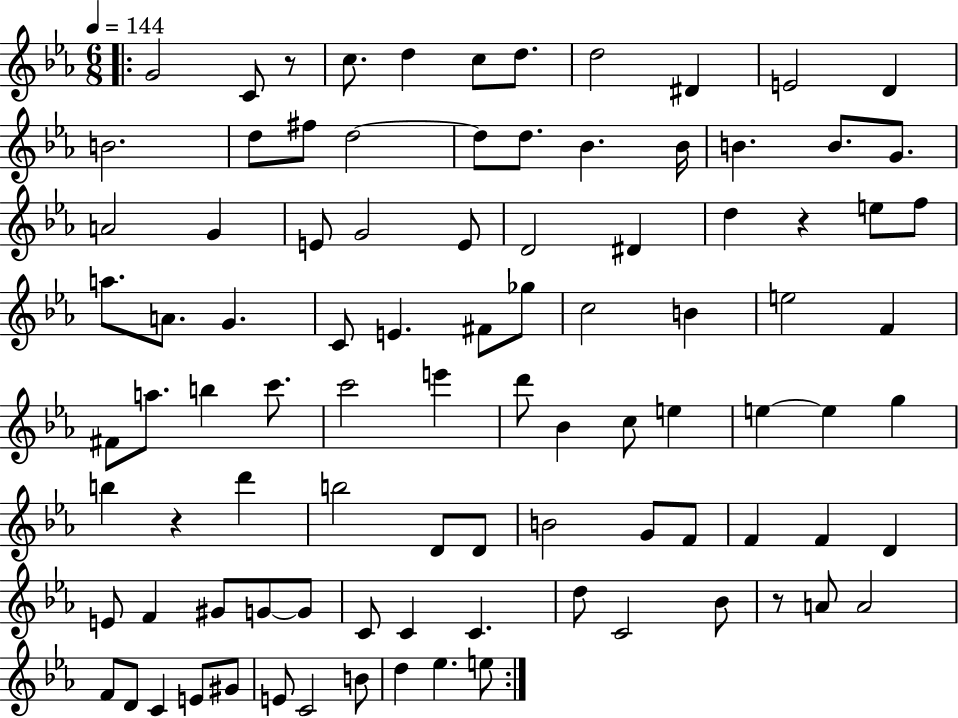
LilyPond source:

{
  \clef treble
  \numericTimeSignature
  \time 6/8
  \key ees \major
  \tempo 4 = 144
  \repeat volta 2 { \bar ".|:" g'2 c'8 r8 | c''8. d''4 c''8 d''8. | d''2 dis'4 | e'2 d'4 | \break b'2. | d''8 fis''8 d''2~ | d''8 d''8. bes'4. bes'16 | b'4. b'8. g'8. | \break a'2 g'4 | e'8 g'2 e'8 | d'2 dis'4 | d''4 r4 e''8 f''8 | \break a''8. a'8. g'4. | c'8 e'4. fis'8 ges''8 | c''2 b'4 | e''2 f'4 | \break fis'8 a''8. b''4 c'''8. | c'''2 e'''4 | d'''8 bes'4 c''8 e''4 | e''4~ e''4 g''4 | \break b''4 r4 d'''4 | b''2 d'8 d'8 | b'2 g'8 f'8 | f'4 f'4 d'4 | \break e'8 f'4 gis'8 g'8~ g'8 | c'8 c'4 c'4. | d''8 c'2 bes'8 | r8 a'8 a'2 | \break f'8 d'8 c'4 e'8 gis'8 | e'8 c'2 b'8 | d''4 ees''4. e''8 | }
}